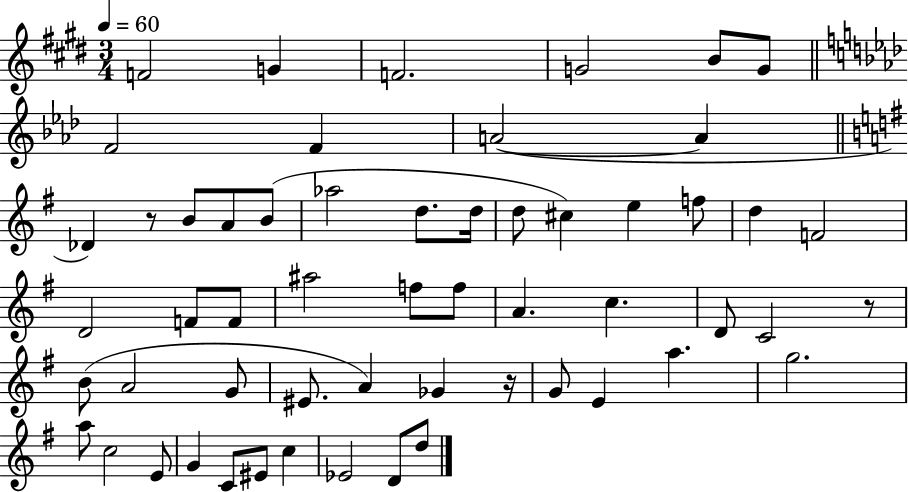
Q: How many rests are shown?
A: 3